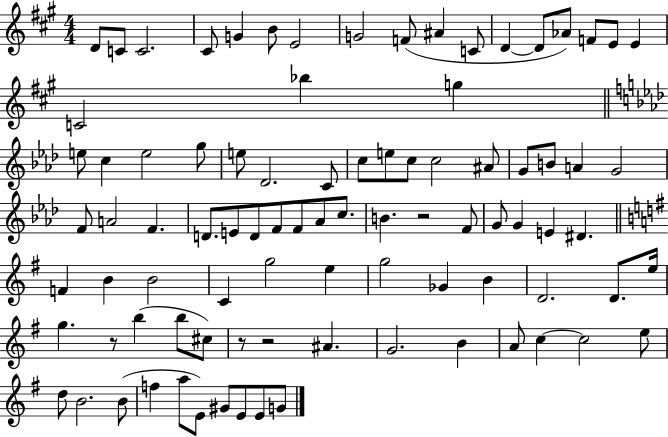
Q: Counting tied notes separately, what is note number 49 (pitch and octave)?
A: G4